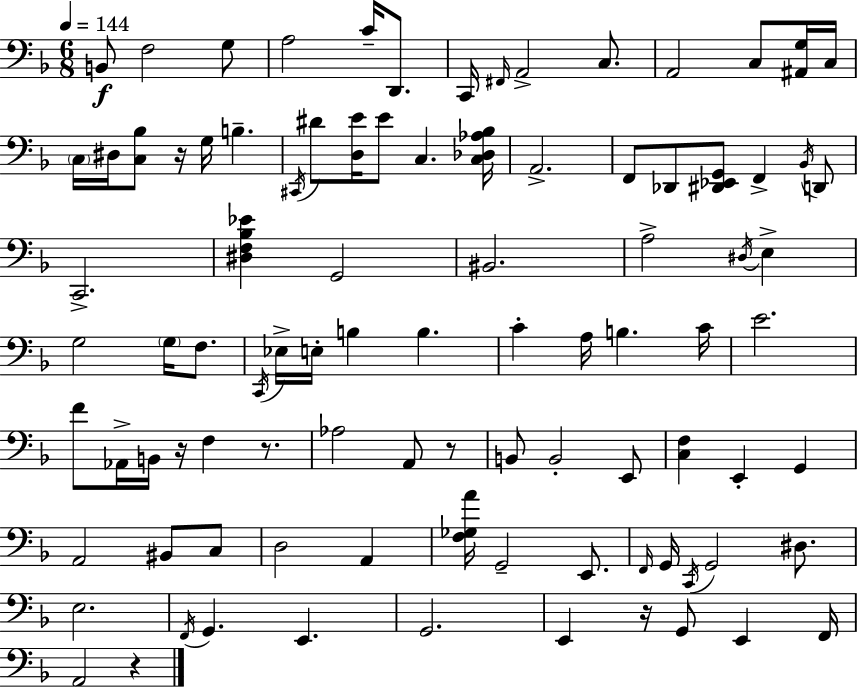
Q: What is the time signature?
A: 6/8